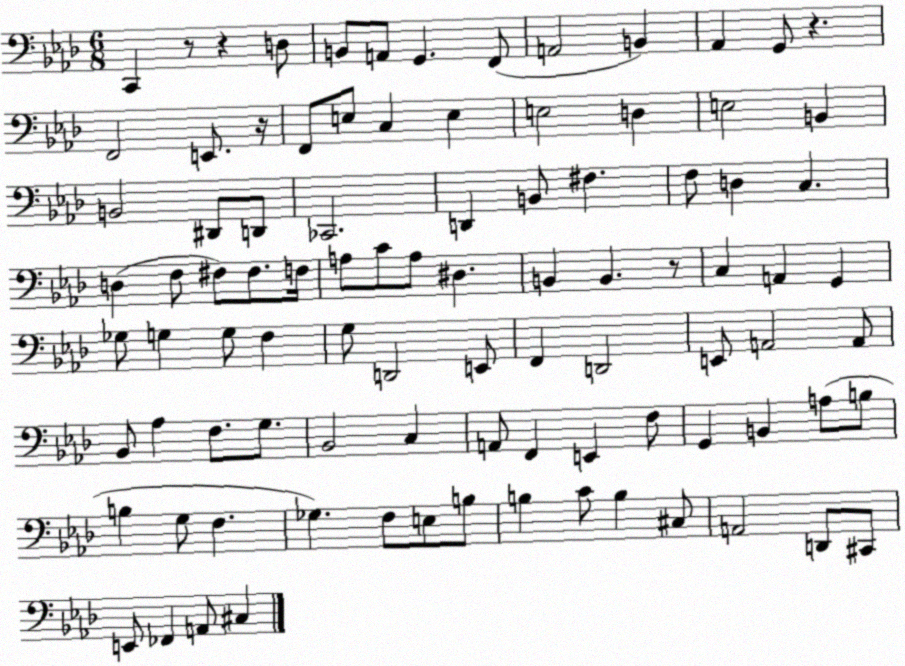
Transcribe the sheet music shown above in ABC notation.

X:1
T:
M:6/8
L:1/8
K:Ab clef=bass
C,,2 z z2 =D, | =B,, =A,, G,,3 (F,, | =A,,4 =B,,2) | A,,2 G,, z3 |
F,,4 =E,,3/2 z/2 | F,, =E, C,2 =E,2 | =E,4 =D,2 | =E,4 =B,,2 |
=B,,4 ^D,, =D,, | _C,,6 | =D,,2 =B,, ^F,3 | F, =D,2 C,3 |
(=D,2 F, ^F,) ^F,3/2 =F,/2 | =A, C =A, ^D,3 | =B,,2 =B,,3 z | C,2 =A,,2 G,,2 |
_G, =G,2 =G, F,2 | G, =D,,4 =E,, | F,,2 =D,,4 | =E,, =A,,4 =A,, |
B,, A,2 F,3/2 G,3/2 | B,,4 C,2 | =A,, F,,2 =E,,2 F, | G,,2 =B,,2 (=A, =B, |
=B,2 G, F,3 | _G,3) F, =E, =B, | =B,2 C =B,2 ^C, | =A,,4 =D,, ^C,, |
=E,, _F,,2 =A,, ^C,2 |]